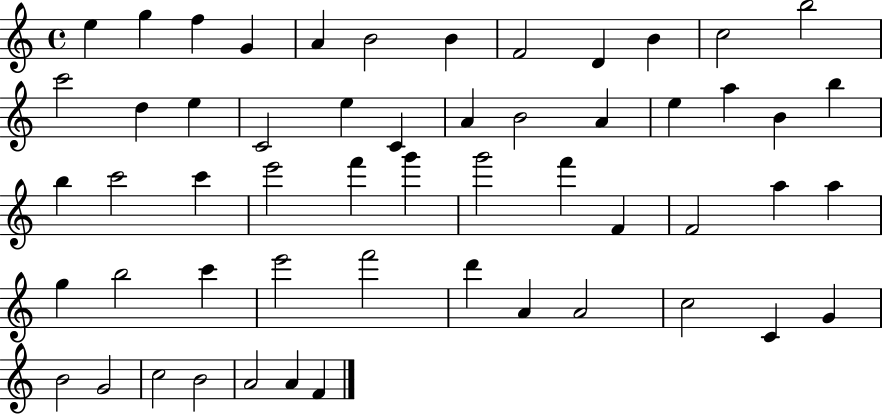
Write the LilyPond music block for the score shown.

{
  \clef treble
  \time 4/4
  \defaultTimeSignature
  \key c \major
  e''4 g''4 f''4 g'4 | a'4 b'2 b'4 | f'2 d'4 b'4 | c''2 b''2 | \break c'''2 d''4 e''4 | c'2 e''4 c'4 | a'4 b'2 a'4 | e''4 a''4 b'4 b''4 | \break b''4 c'''2 c'''4 | e'''2 f'''4 g'''4 | g'''2 f'''4 f'4 | f'2 a''4 a''4 | \break g''4 b''2 c'''4 | e'''2 f'''2 | d'''4 a'4 a'2 | c''2 c'4 g'4 | \break b'2 g'2 | c''2 b'2 | a'2 a'4 f'4 | \bar "|."
}